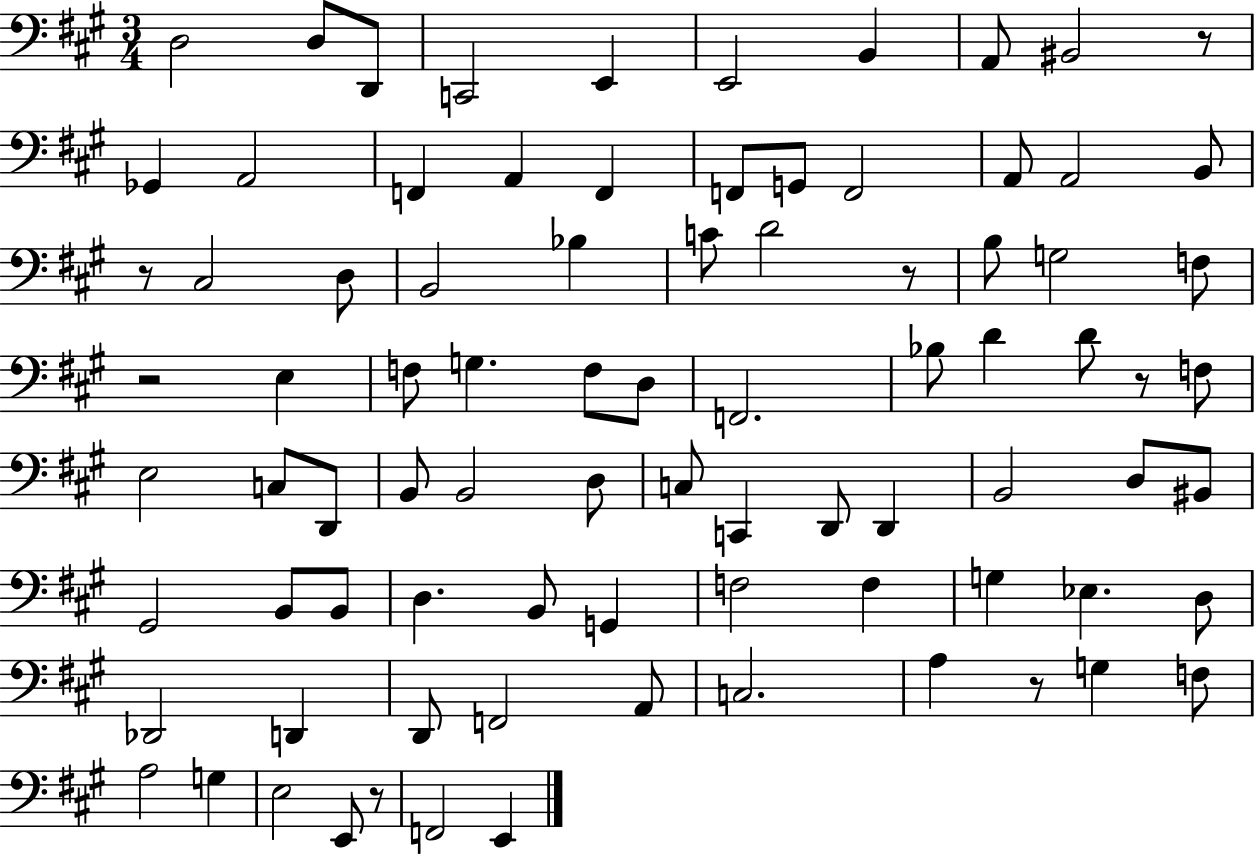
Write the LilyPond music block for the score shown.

{
  \clef bass
  \numericTimeSignature
  \time 3/4
  \key a \major
  d2 d8 d,8 | c,2 e,4 | e,2 b,4 | a,8 bis,2 r8 | \break ges,4 a,2 | f,4 a,4 f,4 | f,8 g,8 f,2 | a,8 a,2 b,8 | \break r8 cis2 d8 | b,2 bes4 | c'8 d'2 r8 | b8 g2 f8 | \break r2 e4 | f8 g4. f8 d8 | f,2. | bes8 d'4 d'8 r8 f8 | \break e2 c8 d,8 | b,8 b,2 d8 | c8 c,4 d,8 d,4 | b,2 d8 bis,8 | \break gis,2 b,8 b,8 | d4. b,8 g,4 | f2 f4 | g4 ees4. d8 | \break des,2 d,4 | d,8 f,2 a,8 | c2. | a4 r8 g4 f8 | \break a2 g4 | e2 e,8 r8 | f,2 e,4 | \bar "|."
}